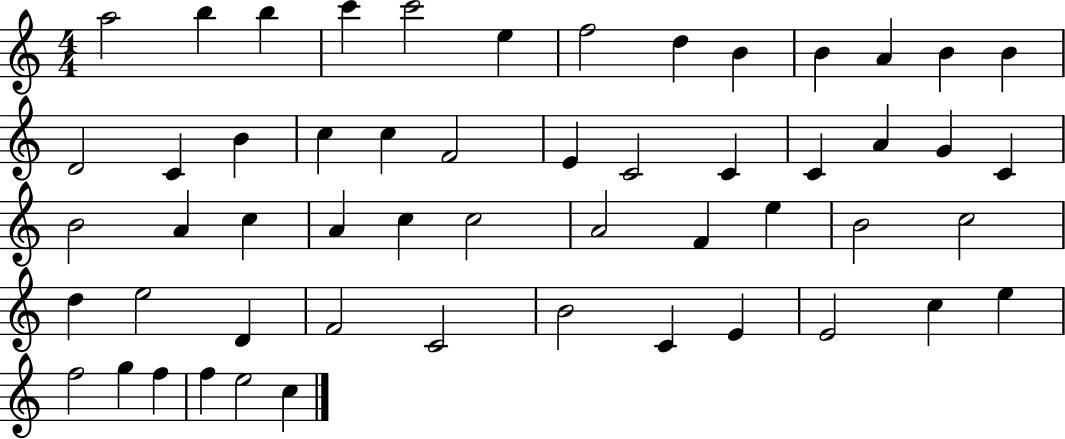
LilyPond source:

{
  \clef treble
  \numericTimeSignature
  \time 4/4
  \key c \major
  a''2 b''4 b''4 | c'''4 c'''2 e''4 | f''2 d''4 b'4 | b'4 a'4 b'4 b'4 | \break d'2 c'4 b'4 | c''4 c''4 f'2 | e'4 c'2 c'4 | c'4 a'4 g'4 c'4 | \break b'2 a'4 c''4 | a'4 c''4 c''2 | a'2 f'4 e''4 | b'2 c''2 | \break d''4 e''2 d'4 | f'2 c'2 | b'2 c'4 e'4 | e'2 c''4 e''4 | \break f''2 g''4 f''4 | f''4 e''2 c''4 | \bar "|."
}